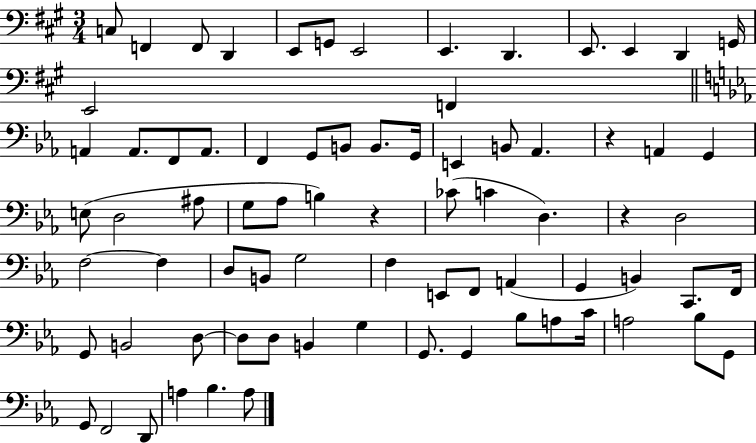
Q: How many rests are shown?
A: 3